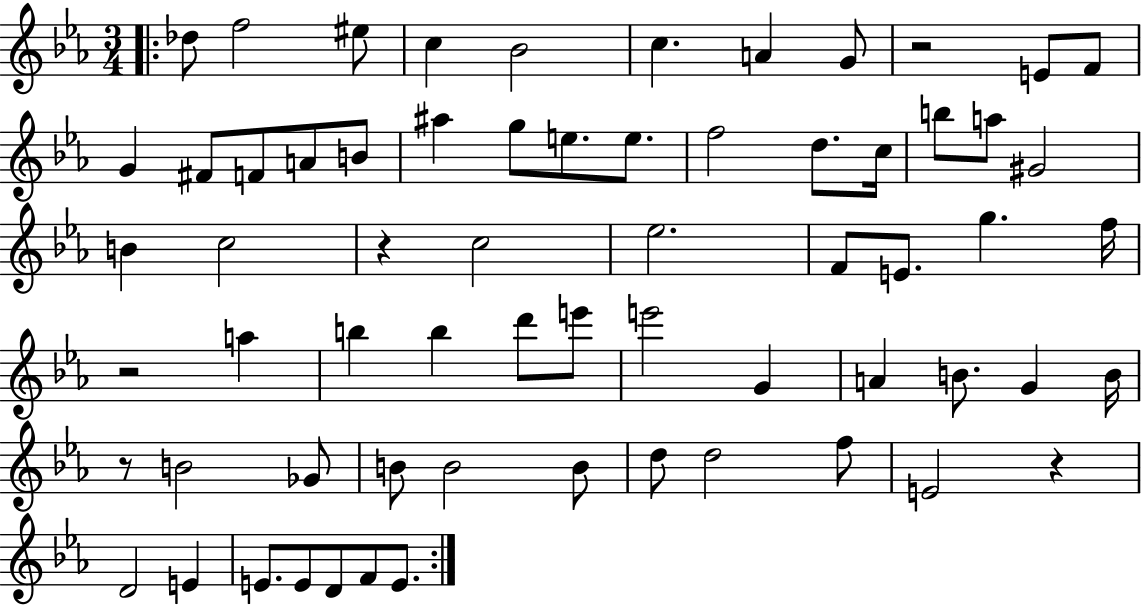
X:1
T:
M:3/4
L:1/8
K:Eb
|: _d f4 ^e | c2 B4 | c3 =A2 G | z4 =E F |
G2 ^F =F =A =B | ^a2 g =e3/2 =e3/2 | f4 d3/2 c/2 | =b =a ^G4 |
=B2 c4 | z2 c4 | e6 | F =E3/2 g3 f/2 |
z4 =a2 | =b2 =b2 d' =e' | =e'4 G2 | =A2 =B3/2 G2 =B/2 |
z =B4 _G | =B =B4 =B | d d4 f | =E4 z2 |
D4 =E2 | =E3/2 =E D F =E3/2 :|